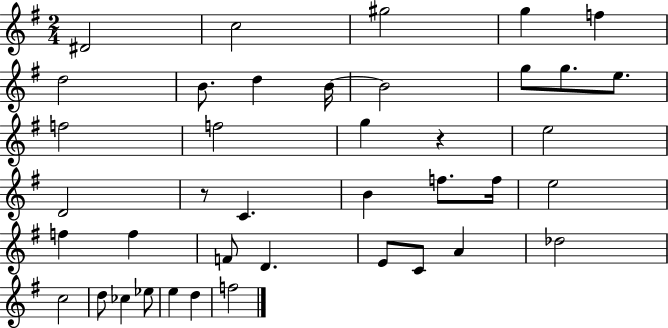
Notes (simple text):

D#4/h C5/h G#5/h G5/q F5/q D5/h B4/e. D5/q B4/s B4/h G5/e G5/e. E5/e. F5/h F5/h G5/q R/q E5/h D4/h R/e C4/q. B4/q F5/e. F5/s E5/h F5/q F5/q F4/e D4/q. E4/e C4/e A4/q Db5/h C5/h D5/e Cb5/q Eb5/e E5/q D5/q F5/h